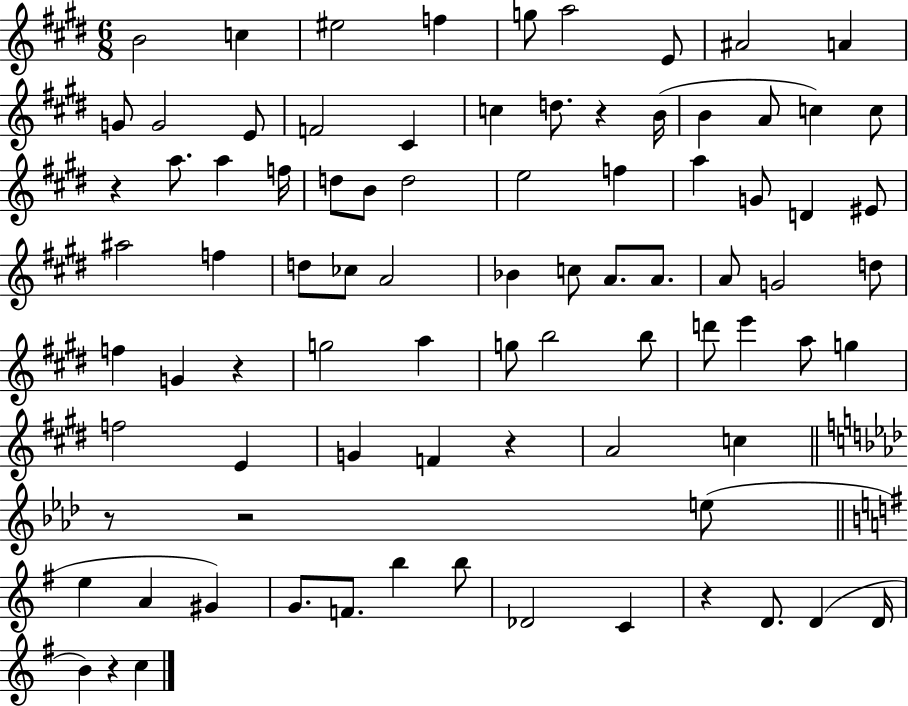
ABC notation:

X:1
T:
M:6/8
L:1/8
K:E
B4 =c2 | ^e4 =f2 | =g a4 E | ^A4 =A2 |
=G =G4 E | =F4 C2 | =c2 =d3/2 z2 (B/2 | B2 A =c2) =c |
z2 a3/2 a2 =f/2 | =d B =d4 | e4 =f2 | a2 =G =D2 ^E |
^a4 =f2 | =d _c A4 | _B2 =c A3/2 A3/2 | A =G4 =d |
=f2 =G2 z2 | =g4 a2 | =g b4 b | =d' e'2 a =g2 |
=f4 E2 | =G2 =F2 z2 | A4 =c2 ||
K:Ab
z z4 (=e ||
K:Em
e2 A2 ^G2) | G3/2 =F3/2 b2 b | _D4 C2 | z2 D3/2 (D2 D/2 |
B2) z2 c2 |]